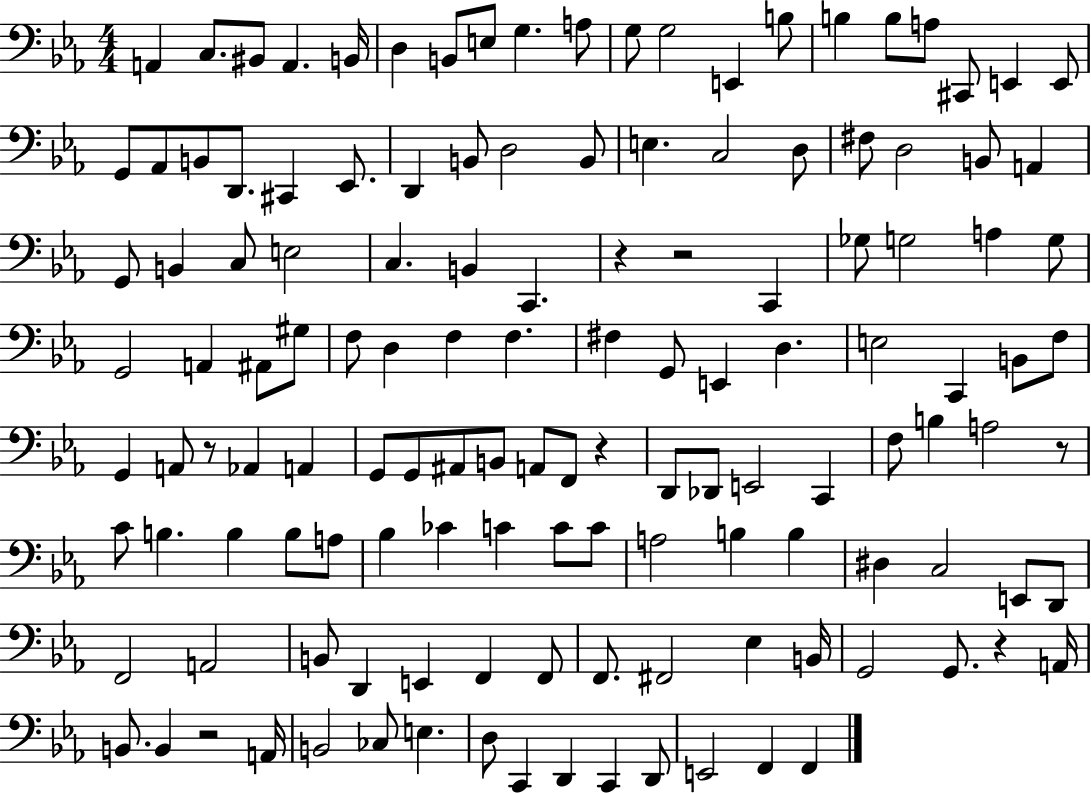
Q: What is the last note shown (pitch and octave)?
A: F2